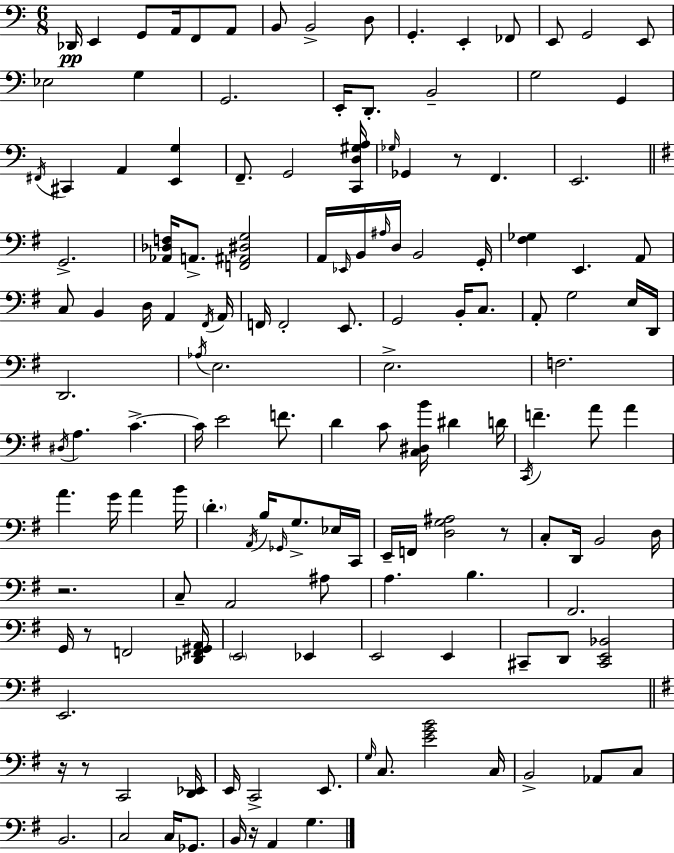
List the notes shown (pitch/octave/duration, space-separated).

Db2/s E2/q G2/e A2/s F2/e A2/e B2/e B2/h D3/e G2/q. E2/q Fb2/e E2/e G2/h E2/e Eb3/h G3/q G2/h. E2/s D2/e. B2/h G3/h G2/q {F#2/s} C#2/q A2/q [E2,G3]/q F2/e. G2/h [C2,D3,G#3,A3]/s {Gb3/s} Gb2/q R/e F2/q. E2/h. G2/h. [Ab2,Db3,F3]/s A2/e. [F2,A#2,D#3,G3]/h A2/s {Eb2/s} B2/s {A#3/s} D3/s B2/h G2/s [F#3,Gb3]/q E2/q. A2/e C3/e B2/q D3/s A2/q {F#2/s} A2/s F2/s F2/h E2/e. G2/h B2/s C3/e. A2/e G3/h E3/s D2/s D2/h. {Ab3/s} E3/h. E3/h. F3/h. {D#3/s} A3/q. C4/q. C4/s E4/h F4/e. D4/q C4/e [C3,D#3,B4]/s D#4/q D4/s {C2/s} F4/q. A4/e A4/q A4/q. G4/s A4/q B4/s D4/q. {A2/s} B3/s {Gb2/s} G3/e. Eb3/s C2/s E2/s F2/s [D3,G3,A#3]/h R/e C3/e D2/s B2/h D3/s R/h. C3/e A2/h A#3/e A3/q. B3/q. F#2/h. G2/s R/e F2/h [Db2,F2,G#2,A2]/s E2/h Eb2/q E2/h E2/q C#2/e D2/e [C#2,E2,Bb2]/h E2/h. R/s R/e C2/h [D2,Eb2]/s E2/s C2/h E2/e. {G3/s} C3/e. [E4,G4,B4]/h C3/s B2/h Ab2/e C3/e B2/h. C3/h C3/s Gb2/e. B2/s R/s A2/q G3/q.